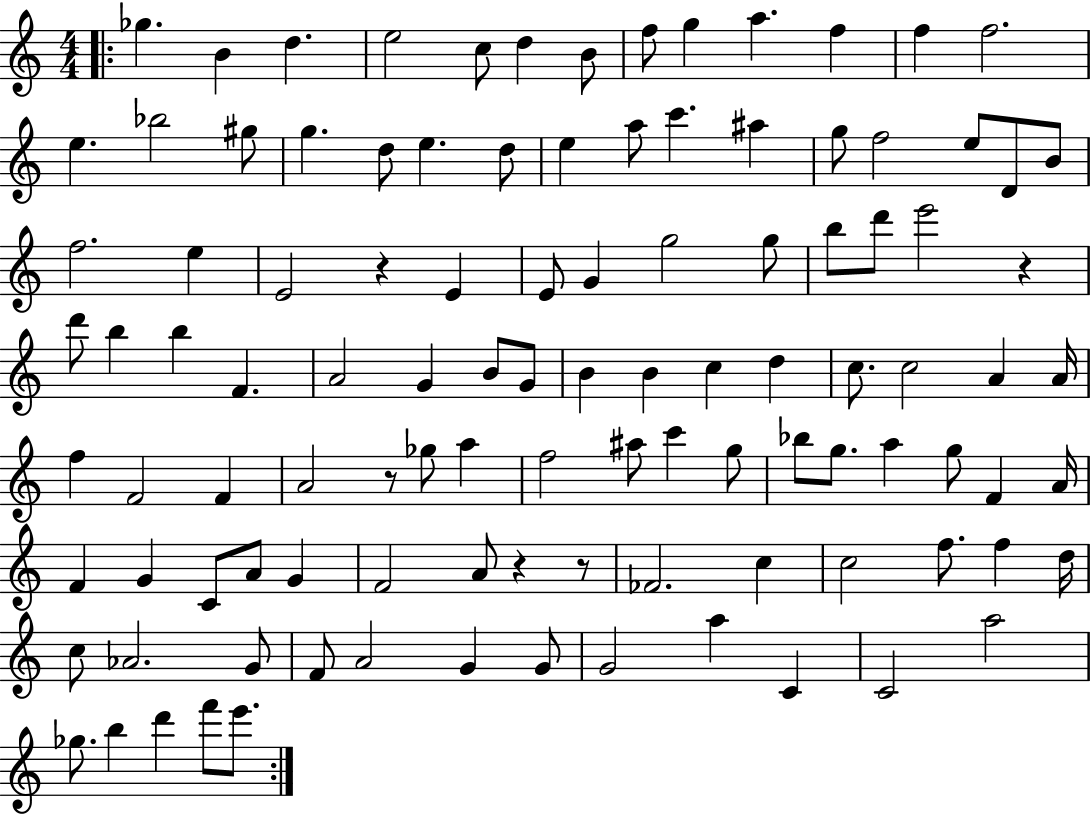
{
  \clef treble
  \numericTimeSignature
  \time 4/4
  \key c \major
  \repeat volta 2 { \bar ".|:" ges''4. b'4 d''4. | e''2 c''8 d''4 b'8 | f''8 g''4 a''4. f''4 | f''4 f''2. | \break e''4. bes''2 gis''8 | g''4. d''8 e''4. d''8 | e''4 a''8 c'''4. ais''4 | g''8 f''2 e''8 d'8 b'8 | \break f''2. e''4 | e'2 r4 e'4 | e'8 g'4 g''2 g''8 | b''8 d'''8 e'''2 r4 | \break d'''8 b''4 b''4 f'4. | a'2 g'4 b'8 g'8 | b'4 b'4 c''4 d''4 | c''8. c''2 a'4 a'16 | \break f''4 f'2 f'4 | a'2 r8 ges''8 a''4 | f''2 ais''8 c'''4 g''8 | bes''8 g''8. a''4 g''8 f'4 a'16 | \break f'4 g'4 c'8 a'8 g'4 | f'2 a'8 r4 r8 | fes'2. c''4 | c''2 f''8. f''4 d''16 | \break c''8 aes'2. g'8 | f'8 a'2 g'4 g'8 | g'2 a''4 c'4 | c'2 a''2 | \break ges''8. b''4 d'''4 f'''8 e'''8. | }
}